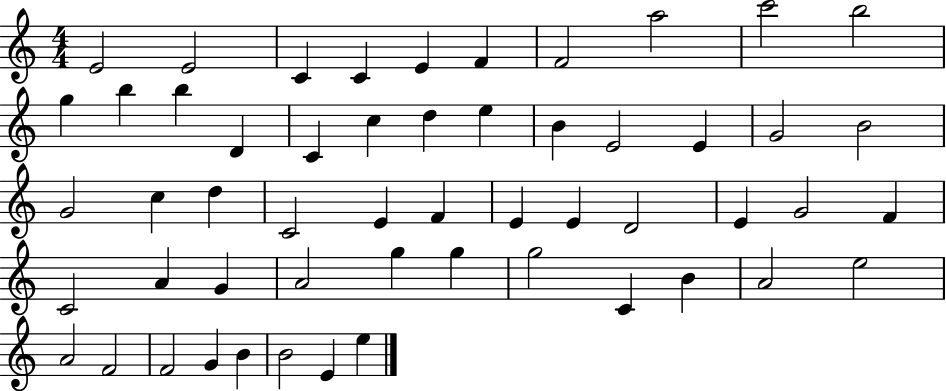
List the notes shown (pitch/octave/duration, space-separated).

E4/h E4/h C4/q C4/q E4/q F4/q F4/h A5/h C6/h B5/h G5/q B5/q B5/q D4/q C4/q C5/q D5/q E5/q B4/q E4/h E4/q G4/h B4/h G4/h C5/q D5/q C4/h E4/q F4/q E4/q E4/q D4/h E4/q G4/h F4/q C4/h A4/q G4/q A4/h G5/q G5/q G5/h C4/q B4/q A4/h E5/h A4/h F4/h F4/h G4/q B4/q B4/h E4/q E5/q